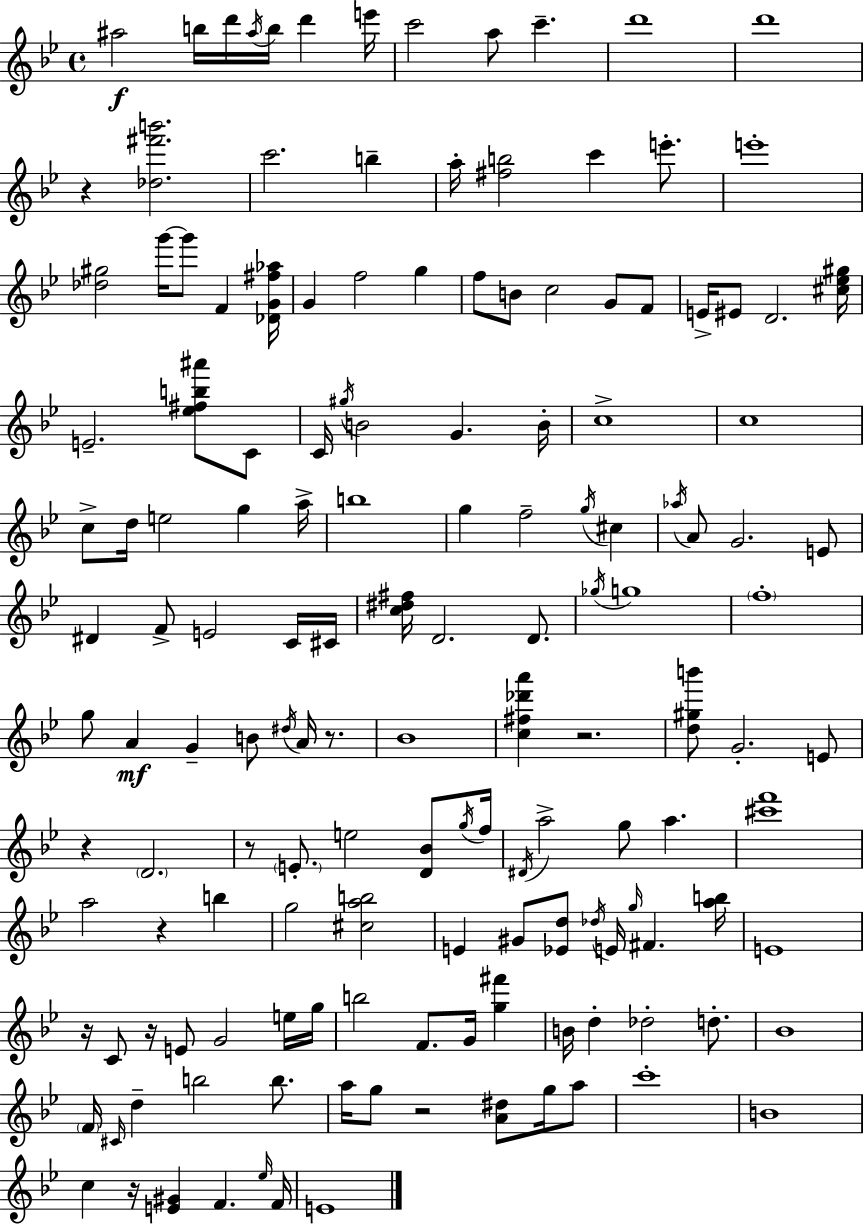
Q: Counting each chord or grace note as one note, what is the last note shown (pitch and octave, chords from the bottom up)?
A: E4